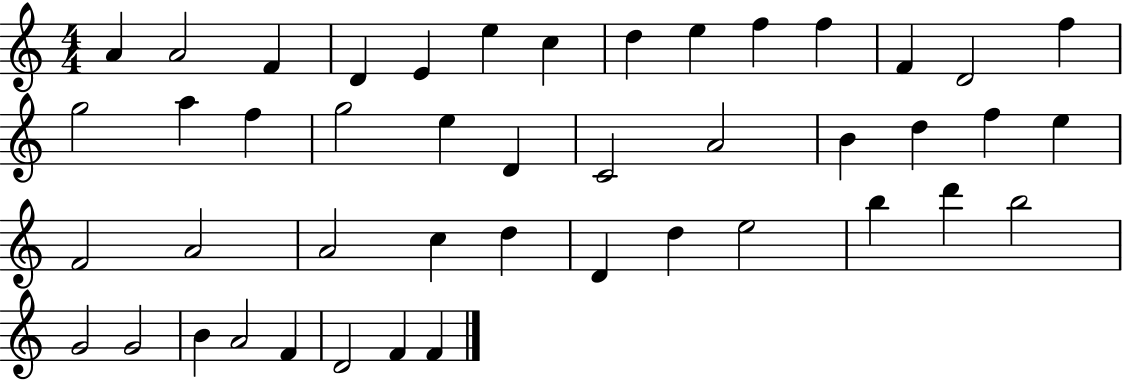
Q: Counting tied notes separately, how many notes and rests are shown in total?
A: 45